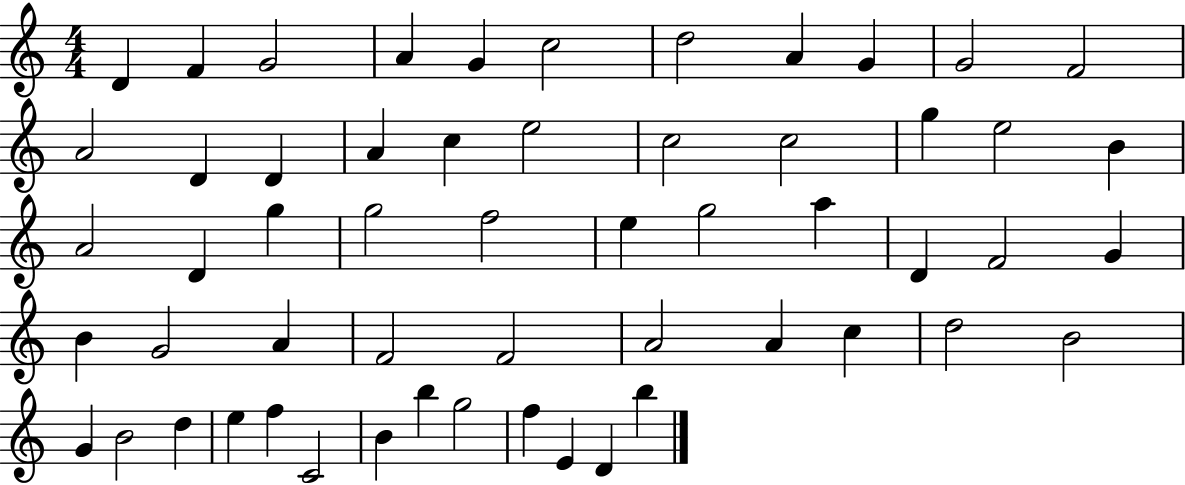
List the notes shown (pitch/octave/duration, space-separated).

D4/q F4/q G4/h A4/q G4/q C5/h D5/h A4/q G4/q G4/h F4/h A4/h D4/q D4/q A4/q C5/q E5/h C5/h C5/h G5/q E5/h B4/q A4/h D4/q G5/q G5/h F5/h E5/q G5/h A5/q D4/q F4/h G4/q B4/q G4/h A4/q F4/h F4/h A4/h A4/q C5/q D5/h B4/h G4/q B4/h D5/q E5/q F5/q C4/h B4/q B5/q G5/h F5/q E4/q D4/q B5/q